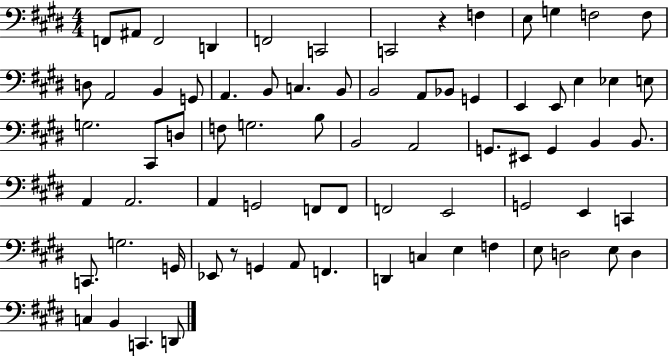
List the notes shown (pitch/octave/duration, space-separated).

F2/e A#2/e F2/h D2/q F2/h C2/h C2/h R/q F3/q E3/e G3/q F3/h F3/e D3/e A2/h B2/q G2/e A2/q. B2/e C3/q. B2/e B2/h A2/e Bb2/e G2/q E2/q E2/e E3/q Eb3/q E3/e G3/h. C#2/e D3/e F3/e G3/h. B3/e B2/h A2/h G2/e. E#2/e G2/q B2/q B2/e. A2/q A2/h. A2/q G2/h F2/e F2/e F2/h E2/h G2/h E2/q C2/q C2/e. G3/h. G2/s Eb2/e R/e G2/q A2/e F2/q. D2/q C3/q E3/q F3/q E3/e D3/h E3/e D3/q C3/q B2/q C2/q. D2/e